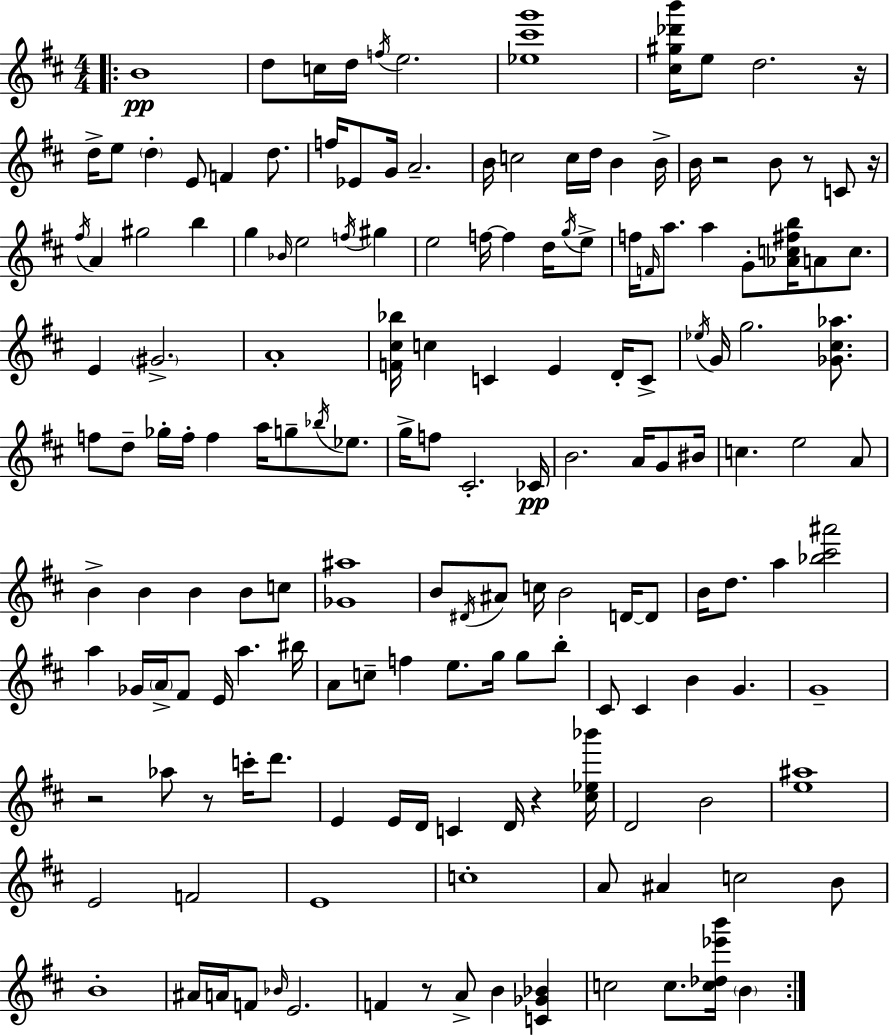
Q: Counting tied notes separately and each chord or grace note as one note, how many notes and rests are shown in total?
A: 163